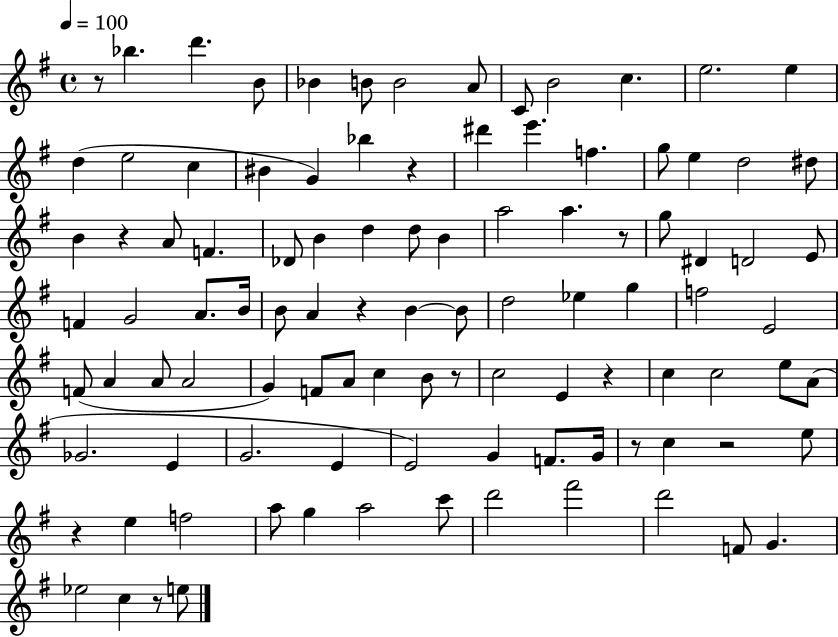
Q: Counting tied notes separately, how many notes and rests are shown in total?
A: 102